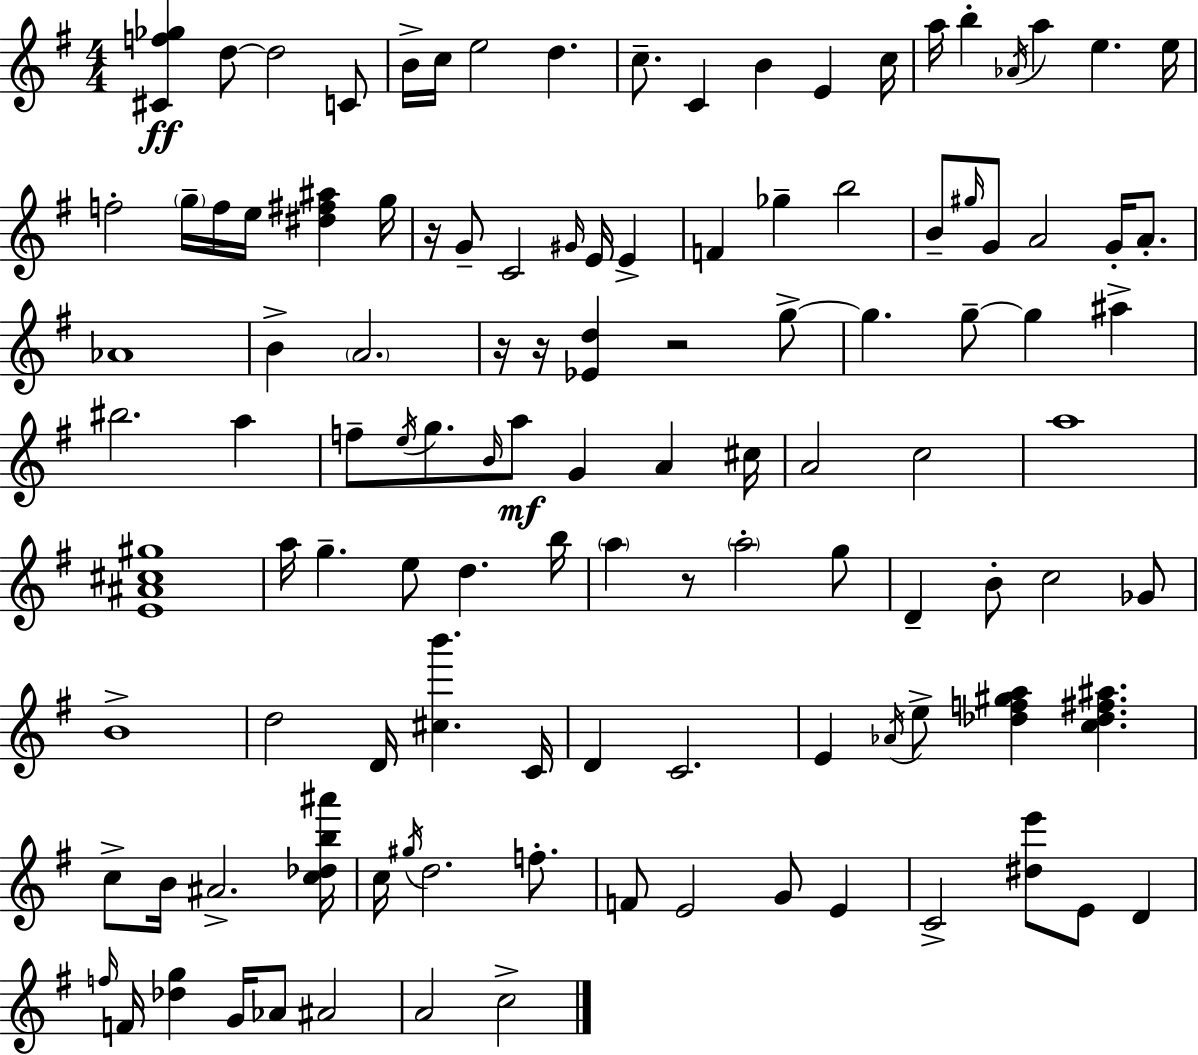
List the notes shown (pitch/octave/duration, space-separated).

[C#4,F5,Gb5]/q D5/e D5/h C4/e B4/s C5/s E5/h D5/q. C5/e. C4/q B4/q E4/q C5/s A5/s B5/q {Ab4/s} A5/q E5/q. E5/s F5/h G5/s F5/s E5/s [D#5,F#5,A#5]/q G5/s R/s G4/e C4/h {G#4/s} E4/s E4/q F4/q Gb5/q B5/h B4/e {G#5/s} G4/e A4/h G4/s A4/e. Ab4/w B4/q A4/h. R/s R/s [Eb4,D5]/q R/h G5/e G5/q. G5/e G5/q A#5/q B#5/h. A5/q F5/e {E5/s} G5/e. {B4/s} A5/e G4/q A4/q C#5/s A4/h C5/h A5/w [E4,A#4,C#5,G#5]/w A5/s G5/q. E5/e D5/q. B5/s A5/q R/e A5/h G5/e D4/q B4/e C5/h Gb4/e B4/w D5/h D4/s [C#5,B6]/q. C4/s D4/q C4/h. E4/q {Ab4/s} E5/e [Db5,F5,G#5,A5]/q [C5,Db5,F#5,A#5]/q. C5/e B4/s A#4/h. [C5,Db5,B5,A#6]/s C5/s {G#5/s} D5/h. F5/e. F4/e E4/h G4/e E4/q C4/h [D#5,E6]/e E4/e D4/q {F5/s} F4/s [Db5,G5]/q G4/s Ab4/e A#4/h A4/h C5/h